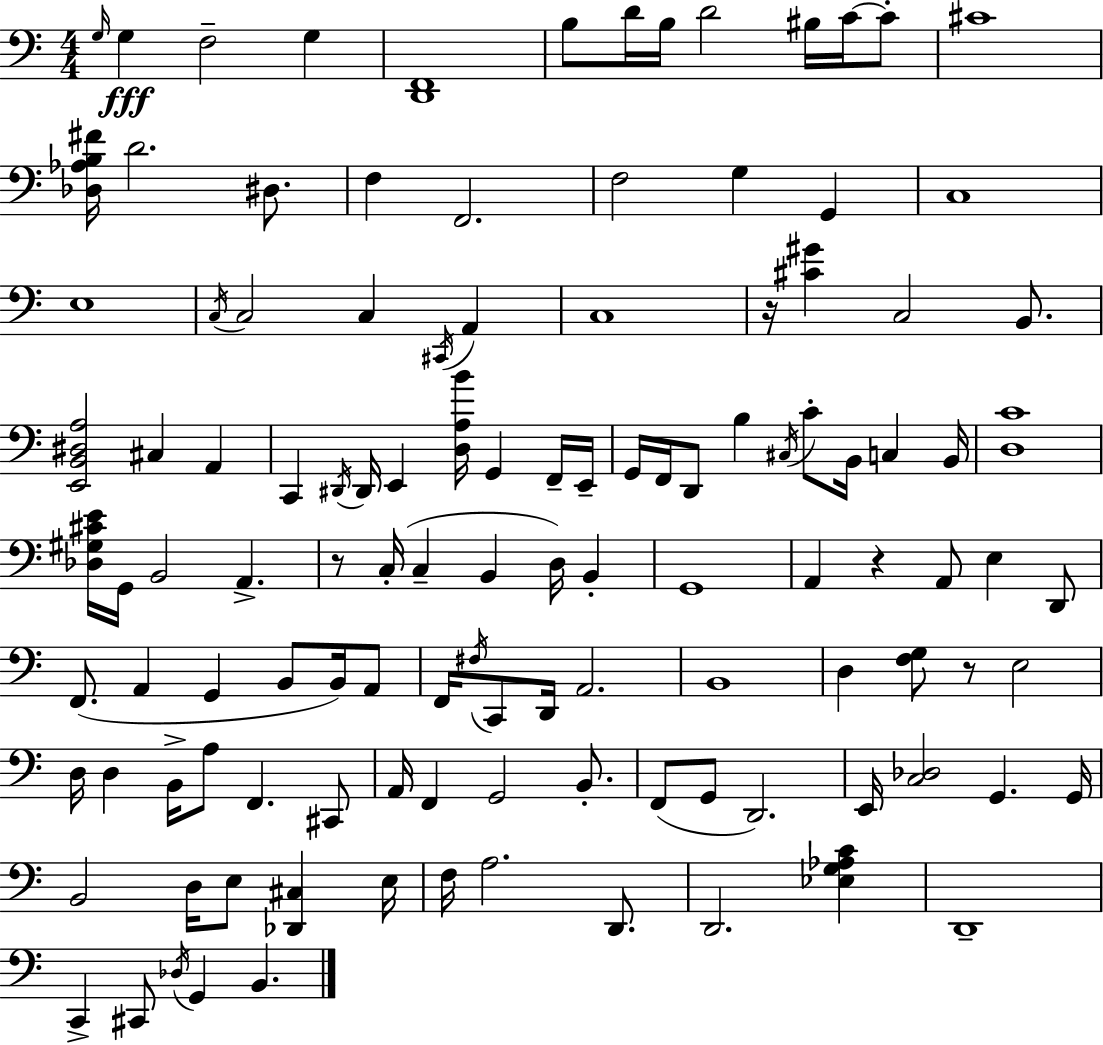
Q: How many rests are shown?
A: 4